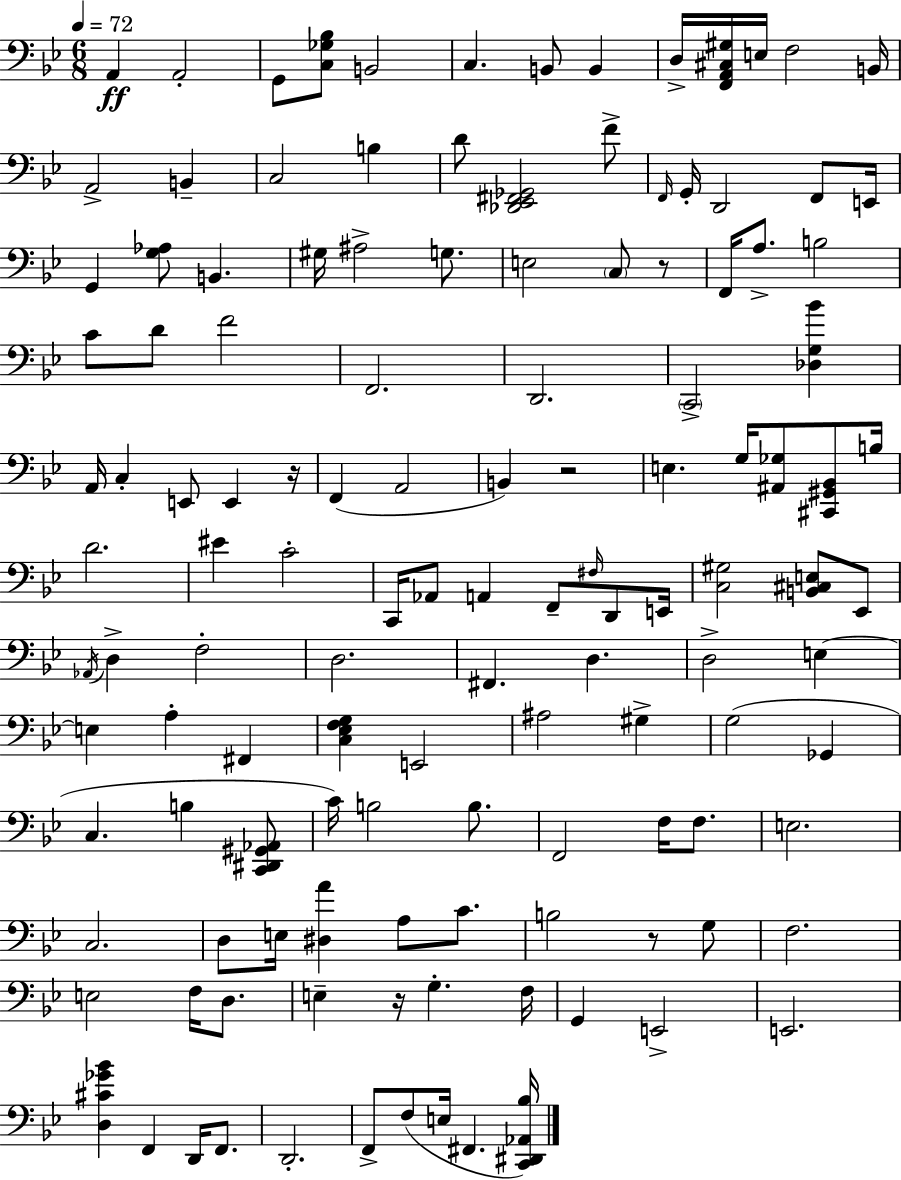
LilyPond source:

{
  \clef bass
  \numericTimeSignature
  \time 6/8
  \key g \minor
  \tempo 4 = 72
  a,4\ff a,2-. | g,8 <c ges bes>8 b,2 | c4. b,8 b,4 | d16-> <f, a, cis gis>16 e16 f2 b,16 | \break a,2-> b,4-- | c2 b4 | d'8 <des, ees, fis, ges,>2 f'8-> | \grace { f,16 } g,16-. d,2 f,8 e,16 | \break g,4 <g aes>8 b,4. | gis16 ais2-> g8. | e2 \parenthesize c8 r8 | f,16 a8.-> b2 | \break c'8 d'8 f'2 | f,2. | d,2. | \parenthesize c,2-> <des g bes'>4 | \break a,16 c4-. e,8 e,4 r16 | f,4( a,2 | b,4) r2 | e4. g16 <ais, ges>8 <cis, gis, bes,>8 b16 | \break d'2. | eis'4 c'2-. | c,16 aes,8 a,4 f,8-- \grace { fis16 } d,8 e,16 | <c gis>2 <b, cis e>8 ees,8 | \break \acciaccatura { aes,16 } d4-> f2-. | d2. | fis,4. d4. | d2-> e4~ | \break e4 a4-. fis,4 | <c ees f g>4 e,2 | ais2 gis4-> | g2( ges,4 | \break c4. b4 <c, dis, gis, aes,>8 | c'16) b2 b8. | f,2 f16 f8. | e2. | \break c2. | d8 e16 <dis a'>4 a8 c'8. | b2 r8 g8 | f2. | \break e2 f16 d8. | e4-- r16 g4.-. f16 | g,4 e,2-> | e,2. | \break <d cis' ges' bes'>4 f,4 d,16 f,8. | d,2.-. | f,8-> f8( e16 fis,4. <c, dis, aes, bes>16) | \bar "|."
}